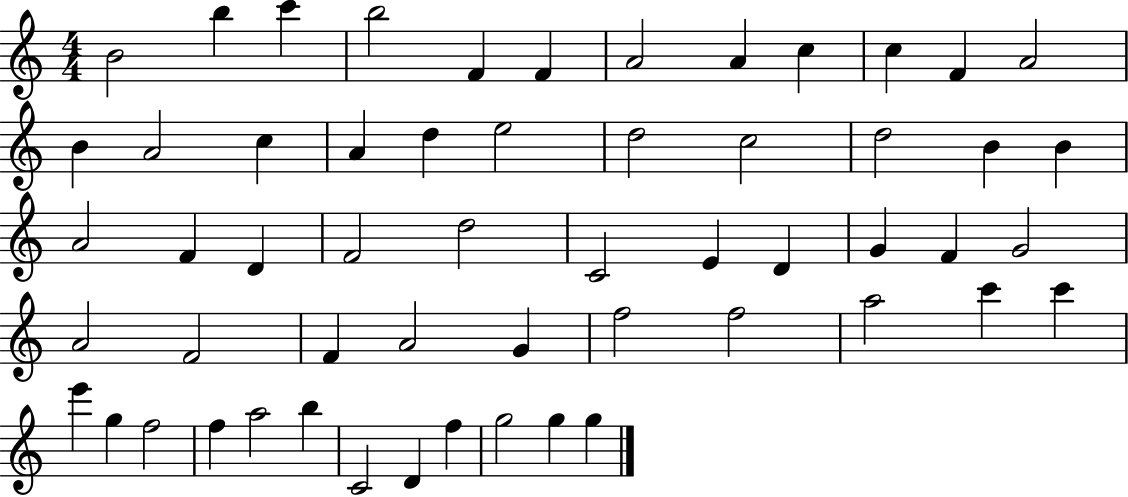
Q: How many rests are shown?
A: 0